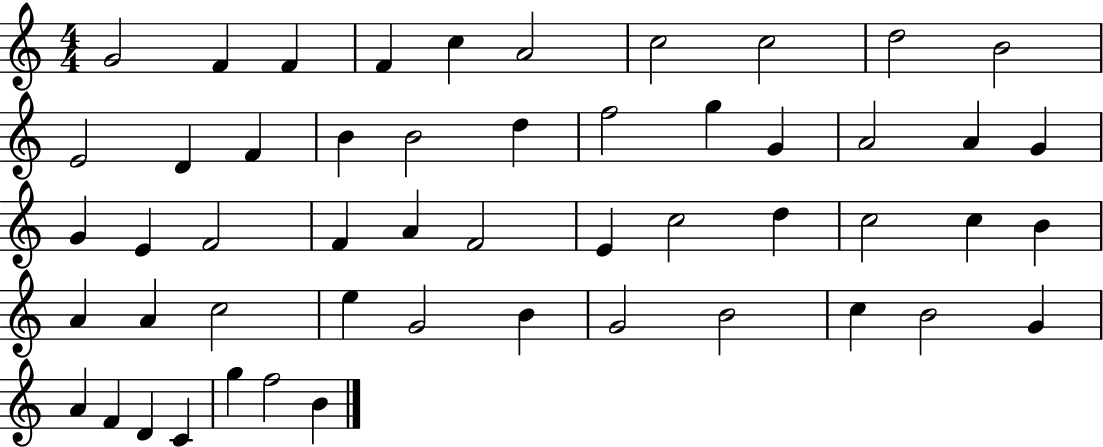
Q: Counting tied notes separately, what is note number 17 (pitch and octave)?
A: F5